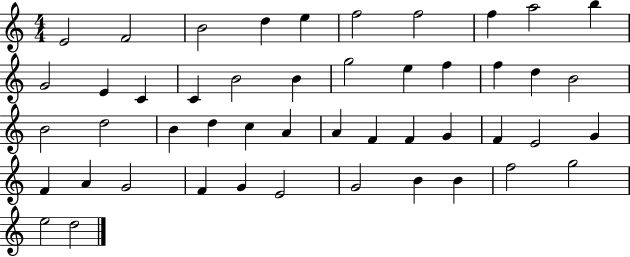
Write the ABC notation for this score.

X:1
T:
M:4/4
L:1/8
K:C
E4 F4 | B4 d2 e2 | f4 f4 | f2 a4 b2 |
G4 E2 C2 | C2 B4 B2 | g4 e2 f2 | f2 d2 B4 |
B4 d4 | B2 d2 c2 A2 | A2 F2 F2 G2 | F2 E4 G2 |
F2 A2 G4 | F2 G2 E4 | G4 B2 B2 | f4 g4 |
e4 d4 |]